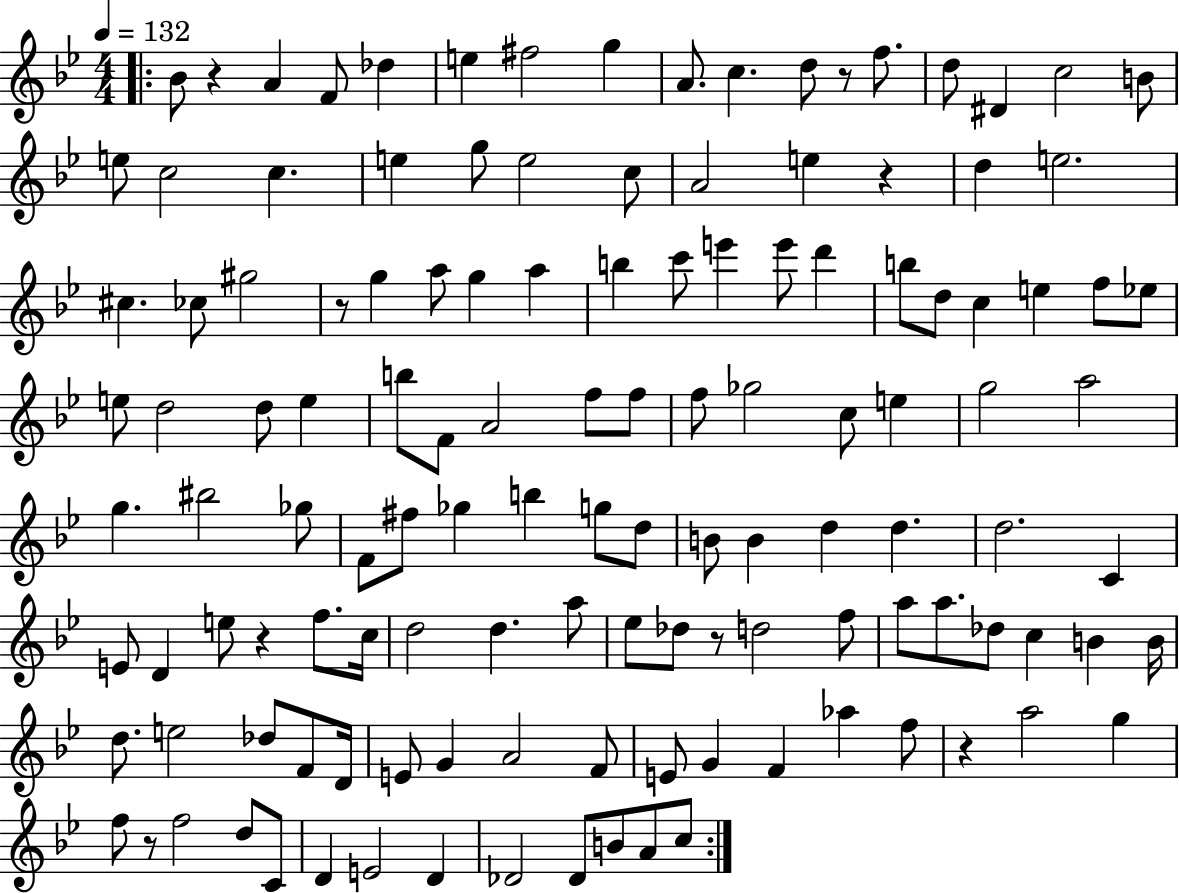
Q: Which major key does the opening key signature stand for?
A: Bb major